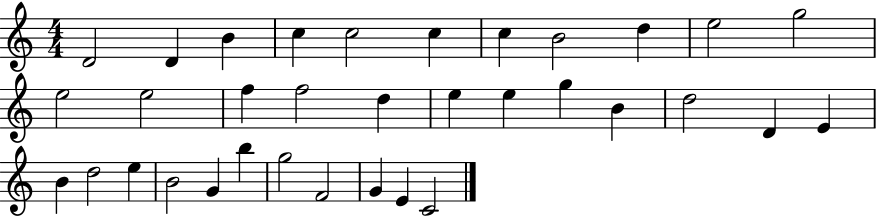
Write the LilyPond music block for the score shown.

{
  \clef treble
  \numericTimeSignature
  \time 4/4
  \key c \major
  d'2 d'4 b'4 | c''4 c''2 c''4 | c''4 b'2 d''4 | e''2 g''2 | \break e''2 e''2 | f''4 f''2 d''4 | e''4 e''4 g''4 b'4 | d''2 d'4 e'4 | \break b'4 d''2 e''4 | b'2 g'4 b''4 | g''2 f'2 | g'4 e'4 c'2 | \break \bar "|."
}